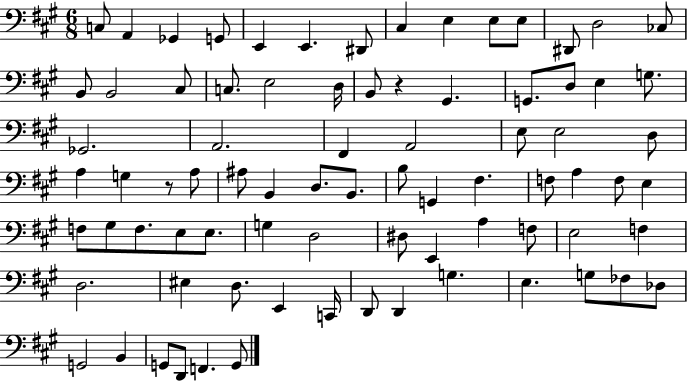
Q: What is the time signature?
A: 6/8